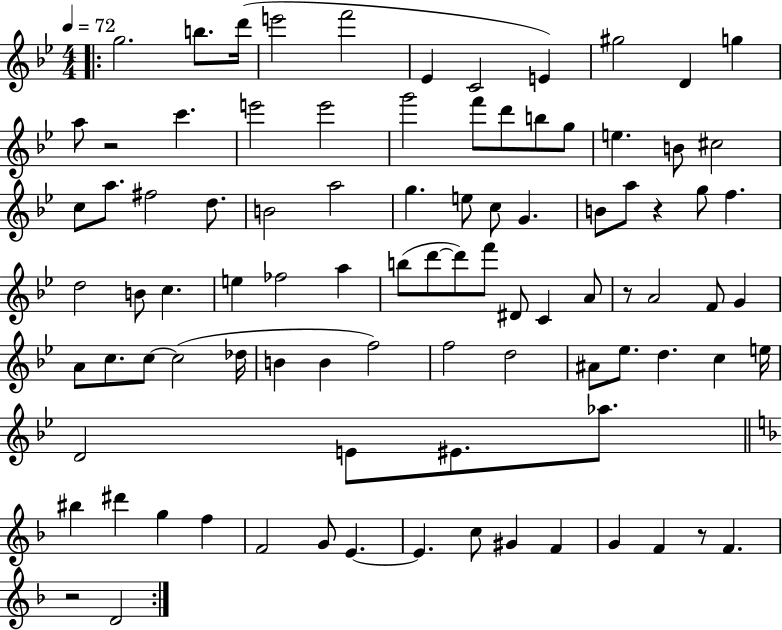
G5/h. B5/e. D6/s E6/h F6/h Eb4/q C4/h E4/q G#5/h D4/q G5/q A5/e R/h C6/q. E6/h E6/h G6/h F6/e D6/e B5/e G5/e E5/q. B4/e C#5/h C5/e A5/e. F#5/h D5/e. B4/h A5/h G5/q. E5/e C5/e G4/q. B4/e A5/e R/q G5/e F5/q. D5/h B4/e C5/q. E5/q Fb5/h A5/q B5/e D6/e D6/e F6/e D#4/e C4/q A4/e R/e A4/h F4/e G4/q A4/e C5/e. C5/e C5/h Db5/s B4/q B4/q F5/h F5/h D5/h A#4/e Eb5/e. D5/q. C5/q E5/s D4/h E4/e E#4/e. Ab5/e. B#5/q D#6/q G5/q F5/q F4/h G4/e E4/q. E4/q. C5/e G#4/q F4/q G4/q F4/q R/e F4/q. R/h D4/h